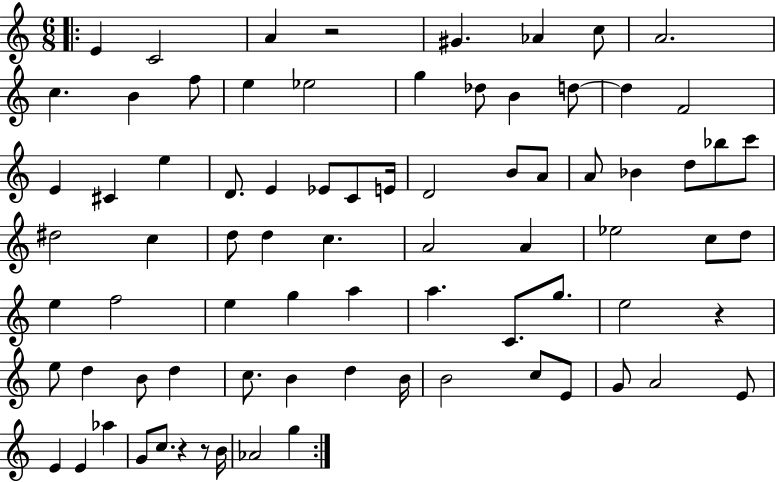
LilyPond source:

{
  \clef treble
  \numericTimeSignature
  \time 6/8
  \key c \major
  \repeat volta 2 { \bar ".|:" e'4 c'2 | a'4 r2 | gis'4. aes'4 c''8 | a'2. | \break c''4. b'4 f''8 | e''4 ees''2 | g''4 des''8 b'4 d''8~ | d''4 f'2 | \break e'4 cis'4 e''4 | d'8. e'4 ees'8 c'8 e'16 | d'2 b'8 a'8 | a'8 bes'4 d''8 bes''8 c'''8 | \break dis''2 c''4 | d''8 d''4 c''4. | a'2 a'4 | ees''2 c''8 d''8 | \break e''4 f''2 | e''4 g''4 a''4 | a''4. c'8. g''8. | e''2 r4 | \break e''8 d''4 b'8 d''4 | c''8. b'4 d''4 b'16 | b'2 c''8 e'8 | g'8 a'2 e'8 | \break e'4 e'4 aes''4 | g'8 c''8. r4 r8 b'16 | aes'2 g''4 | }
}